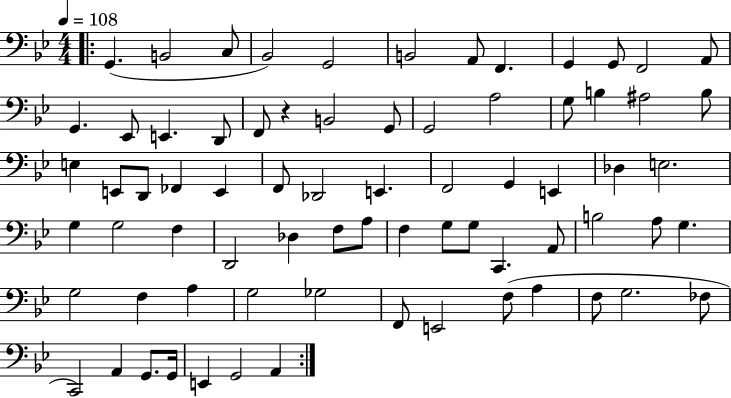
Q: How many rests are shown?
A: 1